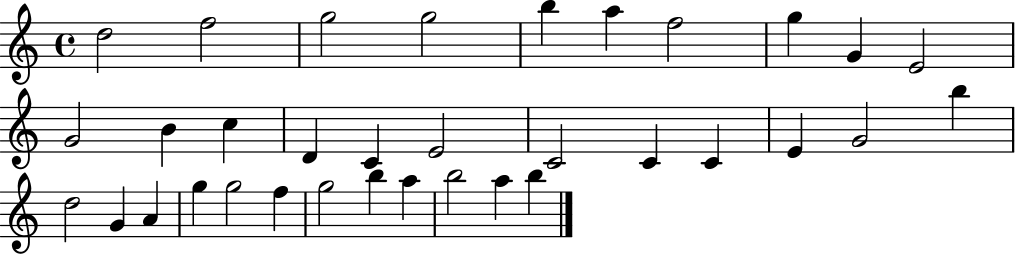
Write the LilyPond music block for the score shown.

{
  \clef treble
  \time 4/4
  \defaultTimeSignature
  \key c \major
  d''2 f''2 | g''2 g''2 | b''4 a''4 f''2 | g''4 g'4 e'2 | \break g'2 b'4 c''4 | d'4 c'4 e'2 | c'2 c'4 c'4 | e'4 g'2 b''4 | \break d''2 g'4 a'4 | g''4 g''2 f''4 | g''2 b''4 a''4 | b''2 a''4 b''4 | \break \bar "|."
}